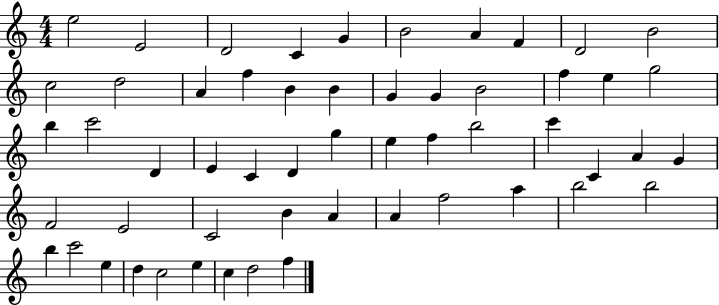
E5/h E4/h D4/h C4/q G4/q B4/h A4/q F4/q D4/h B4/h C5/h D5/h A4/q F5/q B4/q B4/q G4/q G4/q B4/h F5/q E5/q G5/h B5/q C6/h D4/q E4/q C4/q D4/q G5/q E5/q F5/q B5/h C6/q C4/q A4/q G4/q F4/h E4/h C4/h B4/q A4/q A4/q F5/h A5/q B5/h B5/h B5/q C6/h E5/q D5/q C5/h E5/q C5/q D5/h F5/q